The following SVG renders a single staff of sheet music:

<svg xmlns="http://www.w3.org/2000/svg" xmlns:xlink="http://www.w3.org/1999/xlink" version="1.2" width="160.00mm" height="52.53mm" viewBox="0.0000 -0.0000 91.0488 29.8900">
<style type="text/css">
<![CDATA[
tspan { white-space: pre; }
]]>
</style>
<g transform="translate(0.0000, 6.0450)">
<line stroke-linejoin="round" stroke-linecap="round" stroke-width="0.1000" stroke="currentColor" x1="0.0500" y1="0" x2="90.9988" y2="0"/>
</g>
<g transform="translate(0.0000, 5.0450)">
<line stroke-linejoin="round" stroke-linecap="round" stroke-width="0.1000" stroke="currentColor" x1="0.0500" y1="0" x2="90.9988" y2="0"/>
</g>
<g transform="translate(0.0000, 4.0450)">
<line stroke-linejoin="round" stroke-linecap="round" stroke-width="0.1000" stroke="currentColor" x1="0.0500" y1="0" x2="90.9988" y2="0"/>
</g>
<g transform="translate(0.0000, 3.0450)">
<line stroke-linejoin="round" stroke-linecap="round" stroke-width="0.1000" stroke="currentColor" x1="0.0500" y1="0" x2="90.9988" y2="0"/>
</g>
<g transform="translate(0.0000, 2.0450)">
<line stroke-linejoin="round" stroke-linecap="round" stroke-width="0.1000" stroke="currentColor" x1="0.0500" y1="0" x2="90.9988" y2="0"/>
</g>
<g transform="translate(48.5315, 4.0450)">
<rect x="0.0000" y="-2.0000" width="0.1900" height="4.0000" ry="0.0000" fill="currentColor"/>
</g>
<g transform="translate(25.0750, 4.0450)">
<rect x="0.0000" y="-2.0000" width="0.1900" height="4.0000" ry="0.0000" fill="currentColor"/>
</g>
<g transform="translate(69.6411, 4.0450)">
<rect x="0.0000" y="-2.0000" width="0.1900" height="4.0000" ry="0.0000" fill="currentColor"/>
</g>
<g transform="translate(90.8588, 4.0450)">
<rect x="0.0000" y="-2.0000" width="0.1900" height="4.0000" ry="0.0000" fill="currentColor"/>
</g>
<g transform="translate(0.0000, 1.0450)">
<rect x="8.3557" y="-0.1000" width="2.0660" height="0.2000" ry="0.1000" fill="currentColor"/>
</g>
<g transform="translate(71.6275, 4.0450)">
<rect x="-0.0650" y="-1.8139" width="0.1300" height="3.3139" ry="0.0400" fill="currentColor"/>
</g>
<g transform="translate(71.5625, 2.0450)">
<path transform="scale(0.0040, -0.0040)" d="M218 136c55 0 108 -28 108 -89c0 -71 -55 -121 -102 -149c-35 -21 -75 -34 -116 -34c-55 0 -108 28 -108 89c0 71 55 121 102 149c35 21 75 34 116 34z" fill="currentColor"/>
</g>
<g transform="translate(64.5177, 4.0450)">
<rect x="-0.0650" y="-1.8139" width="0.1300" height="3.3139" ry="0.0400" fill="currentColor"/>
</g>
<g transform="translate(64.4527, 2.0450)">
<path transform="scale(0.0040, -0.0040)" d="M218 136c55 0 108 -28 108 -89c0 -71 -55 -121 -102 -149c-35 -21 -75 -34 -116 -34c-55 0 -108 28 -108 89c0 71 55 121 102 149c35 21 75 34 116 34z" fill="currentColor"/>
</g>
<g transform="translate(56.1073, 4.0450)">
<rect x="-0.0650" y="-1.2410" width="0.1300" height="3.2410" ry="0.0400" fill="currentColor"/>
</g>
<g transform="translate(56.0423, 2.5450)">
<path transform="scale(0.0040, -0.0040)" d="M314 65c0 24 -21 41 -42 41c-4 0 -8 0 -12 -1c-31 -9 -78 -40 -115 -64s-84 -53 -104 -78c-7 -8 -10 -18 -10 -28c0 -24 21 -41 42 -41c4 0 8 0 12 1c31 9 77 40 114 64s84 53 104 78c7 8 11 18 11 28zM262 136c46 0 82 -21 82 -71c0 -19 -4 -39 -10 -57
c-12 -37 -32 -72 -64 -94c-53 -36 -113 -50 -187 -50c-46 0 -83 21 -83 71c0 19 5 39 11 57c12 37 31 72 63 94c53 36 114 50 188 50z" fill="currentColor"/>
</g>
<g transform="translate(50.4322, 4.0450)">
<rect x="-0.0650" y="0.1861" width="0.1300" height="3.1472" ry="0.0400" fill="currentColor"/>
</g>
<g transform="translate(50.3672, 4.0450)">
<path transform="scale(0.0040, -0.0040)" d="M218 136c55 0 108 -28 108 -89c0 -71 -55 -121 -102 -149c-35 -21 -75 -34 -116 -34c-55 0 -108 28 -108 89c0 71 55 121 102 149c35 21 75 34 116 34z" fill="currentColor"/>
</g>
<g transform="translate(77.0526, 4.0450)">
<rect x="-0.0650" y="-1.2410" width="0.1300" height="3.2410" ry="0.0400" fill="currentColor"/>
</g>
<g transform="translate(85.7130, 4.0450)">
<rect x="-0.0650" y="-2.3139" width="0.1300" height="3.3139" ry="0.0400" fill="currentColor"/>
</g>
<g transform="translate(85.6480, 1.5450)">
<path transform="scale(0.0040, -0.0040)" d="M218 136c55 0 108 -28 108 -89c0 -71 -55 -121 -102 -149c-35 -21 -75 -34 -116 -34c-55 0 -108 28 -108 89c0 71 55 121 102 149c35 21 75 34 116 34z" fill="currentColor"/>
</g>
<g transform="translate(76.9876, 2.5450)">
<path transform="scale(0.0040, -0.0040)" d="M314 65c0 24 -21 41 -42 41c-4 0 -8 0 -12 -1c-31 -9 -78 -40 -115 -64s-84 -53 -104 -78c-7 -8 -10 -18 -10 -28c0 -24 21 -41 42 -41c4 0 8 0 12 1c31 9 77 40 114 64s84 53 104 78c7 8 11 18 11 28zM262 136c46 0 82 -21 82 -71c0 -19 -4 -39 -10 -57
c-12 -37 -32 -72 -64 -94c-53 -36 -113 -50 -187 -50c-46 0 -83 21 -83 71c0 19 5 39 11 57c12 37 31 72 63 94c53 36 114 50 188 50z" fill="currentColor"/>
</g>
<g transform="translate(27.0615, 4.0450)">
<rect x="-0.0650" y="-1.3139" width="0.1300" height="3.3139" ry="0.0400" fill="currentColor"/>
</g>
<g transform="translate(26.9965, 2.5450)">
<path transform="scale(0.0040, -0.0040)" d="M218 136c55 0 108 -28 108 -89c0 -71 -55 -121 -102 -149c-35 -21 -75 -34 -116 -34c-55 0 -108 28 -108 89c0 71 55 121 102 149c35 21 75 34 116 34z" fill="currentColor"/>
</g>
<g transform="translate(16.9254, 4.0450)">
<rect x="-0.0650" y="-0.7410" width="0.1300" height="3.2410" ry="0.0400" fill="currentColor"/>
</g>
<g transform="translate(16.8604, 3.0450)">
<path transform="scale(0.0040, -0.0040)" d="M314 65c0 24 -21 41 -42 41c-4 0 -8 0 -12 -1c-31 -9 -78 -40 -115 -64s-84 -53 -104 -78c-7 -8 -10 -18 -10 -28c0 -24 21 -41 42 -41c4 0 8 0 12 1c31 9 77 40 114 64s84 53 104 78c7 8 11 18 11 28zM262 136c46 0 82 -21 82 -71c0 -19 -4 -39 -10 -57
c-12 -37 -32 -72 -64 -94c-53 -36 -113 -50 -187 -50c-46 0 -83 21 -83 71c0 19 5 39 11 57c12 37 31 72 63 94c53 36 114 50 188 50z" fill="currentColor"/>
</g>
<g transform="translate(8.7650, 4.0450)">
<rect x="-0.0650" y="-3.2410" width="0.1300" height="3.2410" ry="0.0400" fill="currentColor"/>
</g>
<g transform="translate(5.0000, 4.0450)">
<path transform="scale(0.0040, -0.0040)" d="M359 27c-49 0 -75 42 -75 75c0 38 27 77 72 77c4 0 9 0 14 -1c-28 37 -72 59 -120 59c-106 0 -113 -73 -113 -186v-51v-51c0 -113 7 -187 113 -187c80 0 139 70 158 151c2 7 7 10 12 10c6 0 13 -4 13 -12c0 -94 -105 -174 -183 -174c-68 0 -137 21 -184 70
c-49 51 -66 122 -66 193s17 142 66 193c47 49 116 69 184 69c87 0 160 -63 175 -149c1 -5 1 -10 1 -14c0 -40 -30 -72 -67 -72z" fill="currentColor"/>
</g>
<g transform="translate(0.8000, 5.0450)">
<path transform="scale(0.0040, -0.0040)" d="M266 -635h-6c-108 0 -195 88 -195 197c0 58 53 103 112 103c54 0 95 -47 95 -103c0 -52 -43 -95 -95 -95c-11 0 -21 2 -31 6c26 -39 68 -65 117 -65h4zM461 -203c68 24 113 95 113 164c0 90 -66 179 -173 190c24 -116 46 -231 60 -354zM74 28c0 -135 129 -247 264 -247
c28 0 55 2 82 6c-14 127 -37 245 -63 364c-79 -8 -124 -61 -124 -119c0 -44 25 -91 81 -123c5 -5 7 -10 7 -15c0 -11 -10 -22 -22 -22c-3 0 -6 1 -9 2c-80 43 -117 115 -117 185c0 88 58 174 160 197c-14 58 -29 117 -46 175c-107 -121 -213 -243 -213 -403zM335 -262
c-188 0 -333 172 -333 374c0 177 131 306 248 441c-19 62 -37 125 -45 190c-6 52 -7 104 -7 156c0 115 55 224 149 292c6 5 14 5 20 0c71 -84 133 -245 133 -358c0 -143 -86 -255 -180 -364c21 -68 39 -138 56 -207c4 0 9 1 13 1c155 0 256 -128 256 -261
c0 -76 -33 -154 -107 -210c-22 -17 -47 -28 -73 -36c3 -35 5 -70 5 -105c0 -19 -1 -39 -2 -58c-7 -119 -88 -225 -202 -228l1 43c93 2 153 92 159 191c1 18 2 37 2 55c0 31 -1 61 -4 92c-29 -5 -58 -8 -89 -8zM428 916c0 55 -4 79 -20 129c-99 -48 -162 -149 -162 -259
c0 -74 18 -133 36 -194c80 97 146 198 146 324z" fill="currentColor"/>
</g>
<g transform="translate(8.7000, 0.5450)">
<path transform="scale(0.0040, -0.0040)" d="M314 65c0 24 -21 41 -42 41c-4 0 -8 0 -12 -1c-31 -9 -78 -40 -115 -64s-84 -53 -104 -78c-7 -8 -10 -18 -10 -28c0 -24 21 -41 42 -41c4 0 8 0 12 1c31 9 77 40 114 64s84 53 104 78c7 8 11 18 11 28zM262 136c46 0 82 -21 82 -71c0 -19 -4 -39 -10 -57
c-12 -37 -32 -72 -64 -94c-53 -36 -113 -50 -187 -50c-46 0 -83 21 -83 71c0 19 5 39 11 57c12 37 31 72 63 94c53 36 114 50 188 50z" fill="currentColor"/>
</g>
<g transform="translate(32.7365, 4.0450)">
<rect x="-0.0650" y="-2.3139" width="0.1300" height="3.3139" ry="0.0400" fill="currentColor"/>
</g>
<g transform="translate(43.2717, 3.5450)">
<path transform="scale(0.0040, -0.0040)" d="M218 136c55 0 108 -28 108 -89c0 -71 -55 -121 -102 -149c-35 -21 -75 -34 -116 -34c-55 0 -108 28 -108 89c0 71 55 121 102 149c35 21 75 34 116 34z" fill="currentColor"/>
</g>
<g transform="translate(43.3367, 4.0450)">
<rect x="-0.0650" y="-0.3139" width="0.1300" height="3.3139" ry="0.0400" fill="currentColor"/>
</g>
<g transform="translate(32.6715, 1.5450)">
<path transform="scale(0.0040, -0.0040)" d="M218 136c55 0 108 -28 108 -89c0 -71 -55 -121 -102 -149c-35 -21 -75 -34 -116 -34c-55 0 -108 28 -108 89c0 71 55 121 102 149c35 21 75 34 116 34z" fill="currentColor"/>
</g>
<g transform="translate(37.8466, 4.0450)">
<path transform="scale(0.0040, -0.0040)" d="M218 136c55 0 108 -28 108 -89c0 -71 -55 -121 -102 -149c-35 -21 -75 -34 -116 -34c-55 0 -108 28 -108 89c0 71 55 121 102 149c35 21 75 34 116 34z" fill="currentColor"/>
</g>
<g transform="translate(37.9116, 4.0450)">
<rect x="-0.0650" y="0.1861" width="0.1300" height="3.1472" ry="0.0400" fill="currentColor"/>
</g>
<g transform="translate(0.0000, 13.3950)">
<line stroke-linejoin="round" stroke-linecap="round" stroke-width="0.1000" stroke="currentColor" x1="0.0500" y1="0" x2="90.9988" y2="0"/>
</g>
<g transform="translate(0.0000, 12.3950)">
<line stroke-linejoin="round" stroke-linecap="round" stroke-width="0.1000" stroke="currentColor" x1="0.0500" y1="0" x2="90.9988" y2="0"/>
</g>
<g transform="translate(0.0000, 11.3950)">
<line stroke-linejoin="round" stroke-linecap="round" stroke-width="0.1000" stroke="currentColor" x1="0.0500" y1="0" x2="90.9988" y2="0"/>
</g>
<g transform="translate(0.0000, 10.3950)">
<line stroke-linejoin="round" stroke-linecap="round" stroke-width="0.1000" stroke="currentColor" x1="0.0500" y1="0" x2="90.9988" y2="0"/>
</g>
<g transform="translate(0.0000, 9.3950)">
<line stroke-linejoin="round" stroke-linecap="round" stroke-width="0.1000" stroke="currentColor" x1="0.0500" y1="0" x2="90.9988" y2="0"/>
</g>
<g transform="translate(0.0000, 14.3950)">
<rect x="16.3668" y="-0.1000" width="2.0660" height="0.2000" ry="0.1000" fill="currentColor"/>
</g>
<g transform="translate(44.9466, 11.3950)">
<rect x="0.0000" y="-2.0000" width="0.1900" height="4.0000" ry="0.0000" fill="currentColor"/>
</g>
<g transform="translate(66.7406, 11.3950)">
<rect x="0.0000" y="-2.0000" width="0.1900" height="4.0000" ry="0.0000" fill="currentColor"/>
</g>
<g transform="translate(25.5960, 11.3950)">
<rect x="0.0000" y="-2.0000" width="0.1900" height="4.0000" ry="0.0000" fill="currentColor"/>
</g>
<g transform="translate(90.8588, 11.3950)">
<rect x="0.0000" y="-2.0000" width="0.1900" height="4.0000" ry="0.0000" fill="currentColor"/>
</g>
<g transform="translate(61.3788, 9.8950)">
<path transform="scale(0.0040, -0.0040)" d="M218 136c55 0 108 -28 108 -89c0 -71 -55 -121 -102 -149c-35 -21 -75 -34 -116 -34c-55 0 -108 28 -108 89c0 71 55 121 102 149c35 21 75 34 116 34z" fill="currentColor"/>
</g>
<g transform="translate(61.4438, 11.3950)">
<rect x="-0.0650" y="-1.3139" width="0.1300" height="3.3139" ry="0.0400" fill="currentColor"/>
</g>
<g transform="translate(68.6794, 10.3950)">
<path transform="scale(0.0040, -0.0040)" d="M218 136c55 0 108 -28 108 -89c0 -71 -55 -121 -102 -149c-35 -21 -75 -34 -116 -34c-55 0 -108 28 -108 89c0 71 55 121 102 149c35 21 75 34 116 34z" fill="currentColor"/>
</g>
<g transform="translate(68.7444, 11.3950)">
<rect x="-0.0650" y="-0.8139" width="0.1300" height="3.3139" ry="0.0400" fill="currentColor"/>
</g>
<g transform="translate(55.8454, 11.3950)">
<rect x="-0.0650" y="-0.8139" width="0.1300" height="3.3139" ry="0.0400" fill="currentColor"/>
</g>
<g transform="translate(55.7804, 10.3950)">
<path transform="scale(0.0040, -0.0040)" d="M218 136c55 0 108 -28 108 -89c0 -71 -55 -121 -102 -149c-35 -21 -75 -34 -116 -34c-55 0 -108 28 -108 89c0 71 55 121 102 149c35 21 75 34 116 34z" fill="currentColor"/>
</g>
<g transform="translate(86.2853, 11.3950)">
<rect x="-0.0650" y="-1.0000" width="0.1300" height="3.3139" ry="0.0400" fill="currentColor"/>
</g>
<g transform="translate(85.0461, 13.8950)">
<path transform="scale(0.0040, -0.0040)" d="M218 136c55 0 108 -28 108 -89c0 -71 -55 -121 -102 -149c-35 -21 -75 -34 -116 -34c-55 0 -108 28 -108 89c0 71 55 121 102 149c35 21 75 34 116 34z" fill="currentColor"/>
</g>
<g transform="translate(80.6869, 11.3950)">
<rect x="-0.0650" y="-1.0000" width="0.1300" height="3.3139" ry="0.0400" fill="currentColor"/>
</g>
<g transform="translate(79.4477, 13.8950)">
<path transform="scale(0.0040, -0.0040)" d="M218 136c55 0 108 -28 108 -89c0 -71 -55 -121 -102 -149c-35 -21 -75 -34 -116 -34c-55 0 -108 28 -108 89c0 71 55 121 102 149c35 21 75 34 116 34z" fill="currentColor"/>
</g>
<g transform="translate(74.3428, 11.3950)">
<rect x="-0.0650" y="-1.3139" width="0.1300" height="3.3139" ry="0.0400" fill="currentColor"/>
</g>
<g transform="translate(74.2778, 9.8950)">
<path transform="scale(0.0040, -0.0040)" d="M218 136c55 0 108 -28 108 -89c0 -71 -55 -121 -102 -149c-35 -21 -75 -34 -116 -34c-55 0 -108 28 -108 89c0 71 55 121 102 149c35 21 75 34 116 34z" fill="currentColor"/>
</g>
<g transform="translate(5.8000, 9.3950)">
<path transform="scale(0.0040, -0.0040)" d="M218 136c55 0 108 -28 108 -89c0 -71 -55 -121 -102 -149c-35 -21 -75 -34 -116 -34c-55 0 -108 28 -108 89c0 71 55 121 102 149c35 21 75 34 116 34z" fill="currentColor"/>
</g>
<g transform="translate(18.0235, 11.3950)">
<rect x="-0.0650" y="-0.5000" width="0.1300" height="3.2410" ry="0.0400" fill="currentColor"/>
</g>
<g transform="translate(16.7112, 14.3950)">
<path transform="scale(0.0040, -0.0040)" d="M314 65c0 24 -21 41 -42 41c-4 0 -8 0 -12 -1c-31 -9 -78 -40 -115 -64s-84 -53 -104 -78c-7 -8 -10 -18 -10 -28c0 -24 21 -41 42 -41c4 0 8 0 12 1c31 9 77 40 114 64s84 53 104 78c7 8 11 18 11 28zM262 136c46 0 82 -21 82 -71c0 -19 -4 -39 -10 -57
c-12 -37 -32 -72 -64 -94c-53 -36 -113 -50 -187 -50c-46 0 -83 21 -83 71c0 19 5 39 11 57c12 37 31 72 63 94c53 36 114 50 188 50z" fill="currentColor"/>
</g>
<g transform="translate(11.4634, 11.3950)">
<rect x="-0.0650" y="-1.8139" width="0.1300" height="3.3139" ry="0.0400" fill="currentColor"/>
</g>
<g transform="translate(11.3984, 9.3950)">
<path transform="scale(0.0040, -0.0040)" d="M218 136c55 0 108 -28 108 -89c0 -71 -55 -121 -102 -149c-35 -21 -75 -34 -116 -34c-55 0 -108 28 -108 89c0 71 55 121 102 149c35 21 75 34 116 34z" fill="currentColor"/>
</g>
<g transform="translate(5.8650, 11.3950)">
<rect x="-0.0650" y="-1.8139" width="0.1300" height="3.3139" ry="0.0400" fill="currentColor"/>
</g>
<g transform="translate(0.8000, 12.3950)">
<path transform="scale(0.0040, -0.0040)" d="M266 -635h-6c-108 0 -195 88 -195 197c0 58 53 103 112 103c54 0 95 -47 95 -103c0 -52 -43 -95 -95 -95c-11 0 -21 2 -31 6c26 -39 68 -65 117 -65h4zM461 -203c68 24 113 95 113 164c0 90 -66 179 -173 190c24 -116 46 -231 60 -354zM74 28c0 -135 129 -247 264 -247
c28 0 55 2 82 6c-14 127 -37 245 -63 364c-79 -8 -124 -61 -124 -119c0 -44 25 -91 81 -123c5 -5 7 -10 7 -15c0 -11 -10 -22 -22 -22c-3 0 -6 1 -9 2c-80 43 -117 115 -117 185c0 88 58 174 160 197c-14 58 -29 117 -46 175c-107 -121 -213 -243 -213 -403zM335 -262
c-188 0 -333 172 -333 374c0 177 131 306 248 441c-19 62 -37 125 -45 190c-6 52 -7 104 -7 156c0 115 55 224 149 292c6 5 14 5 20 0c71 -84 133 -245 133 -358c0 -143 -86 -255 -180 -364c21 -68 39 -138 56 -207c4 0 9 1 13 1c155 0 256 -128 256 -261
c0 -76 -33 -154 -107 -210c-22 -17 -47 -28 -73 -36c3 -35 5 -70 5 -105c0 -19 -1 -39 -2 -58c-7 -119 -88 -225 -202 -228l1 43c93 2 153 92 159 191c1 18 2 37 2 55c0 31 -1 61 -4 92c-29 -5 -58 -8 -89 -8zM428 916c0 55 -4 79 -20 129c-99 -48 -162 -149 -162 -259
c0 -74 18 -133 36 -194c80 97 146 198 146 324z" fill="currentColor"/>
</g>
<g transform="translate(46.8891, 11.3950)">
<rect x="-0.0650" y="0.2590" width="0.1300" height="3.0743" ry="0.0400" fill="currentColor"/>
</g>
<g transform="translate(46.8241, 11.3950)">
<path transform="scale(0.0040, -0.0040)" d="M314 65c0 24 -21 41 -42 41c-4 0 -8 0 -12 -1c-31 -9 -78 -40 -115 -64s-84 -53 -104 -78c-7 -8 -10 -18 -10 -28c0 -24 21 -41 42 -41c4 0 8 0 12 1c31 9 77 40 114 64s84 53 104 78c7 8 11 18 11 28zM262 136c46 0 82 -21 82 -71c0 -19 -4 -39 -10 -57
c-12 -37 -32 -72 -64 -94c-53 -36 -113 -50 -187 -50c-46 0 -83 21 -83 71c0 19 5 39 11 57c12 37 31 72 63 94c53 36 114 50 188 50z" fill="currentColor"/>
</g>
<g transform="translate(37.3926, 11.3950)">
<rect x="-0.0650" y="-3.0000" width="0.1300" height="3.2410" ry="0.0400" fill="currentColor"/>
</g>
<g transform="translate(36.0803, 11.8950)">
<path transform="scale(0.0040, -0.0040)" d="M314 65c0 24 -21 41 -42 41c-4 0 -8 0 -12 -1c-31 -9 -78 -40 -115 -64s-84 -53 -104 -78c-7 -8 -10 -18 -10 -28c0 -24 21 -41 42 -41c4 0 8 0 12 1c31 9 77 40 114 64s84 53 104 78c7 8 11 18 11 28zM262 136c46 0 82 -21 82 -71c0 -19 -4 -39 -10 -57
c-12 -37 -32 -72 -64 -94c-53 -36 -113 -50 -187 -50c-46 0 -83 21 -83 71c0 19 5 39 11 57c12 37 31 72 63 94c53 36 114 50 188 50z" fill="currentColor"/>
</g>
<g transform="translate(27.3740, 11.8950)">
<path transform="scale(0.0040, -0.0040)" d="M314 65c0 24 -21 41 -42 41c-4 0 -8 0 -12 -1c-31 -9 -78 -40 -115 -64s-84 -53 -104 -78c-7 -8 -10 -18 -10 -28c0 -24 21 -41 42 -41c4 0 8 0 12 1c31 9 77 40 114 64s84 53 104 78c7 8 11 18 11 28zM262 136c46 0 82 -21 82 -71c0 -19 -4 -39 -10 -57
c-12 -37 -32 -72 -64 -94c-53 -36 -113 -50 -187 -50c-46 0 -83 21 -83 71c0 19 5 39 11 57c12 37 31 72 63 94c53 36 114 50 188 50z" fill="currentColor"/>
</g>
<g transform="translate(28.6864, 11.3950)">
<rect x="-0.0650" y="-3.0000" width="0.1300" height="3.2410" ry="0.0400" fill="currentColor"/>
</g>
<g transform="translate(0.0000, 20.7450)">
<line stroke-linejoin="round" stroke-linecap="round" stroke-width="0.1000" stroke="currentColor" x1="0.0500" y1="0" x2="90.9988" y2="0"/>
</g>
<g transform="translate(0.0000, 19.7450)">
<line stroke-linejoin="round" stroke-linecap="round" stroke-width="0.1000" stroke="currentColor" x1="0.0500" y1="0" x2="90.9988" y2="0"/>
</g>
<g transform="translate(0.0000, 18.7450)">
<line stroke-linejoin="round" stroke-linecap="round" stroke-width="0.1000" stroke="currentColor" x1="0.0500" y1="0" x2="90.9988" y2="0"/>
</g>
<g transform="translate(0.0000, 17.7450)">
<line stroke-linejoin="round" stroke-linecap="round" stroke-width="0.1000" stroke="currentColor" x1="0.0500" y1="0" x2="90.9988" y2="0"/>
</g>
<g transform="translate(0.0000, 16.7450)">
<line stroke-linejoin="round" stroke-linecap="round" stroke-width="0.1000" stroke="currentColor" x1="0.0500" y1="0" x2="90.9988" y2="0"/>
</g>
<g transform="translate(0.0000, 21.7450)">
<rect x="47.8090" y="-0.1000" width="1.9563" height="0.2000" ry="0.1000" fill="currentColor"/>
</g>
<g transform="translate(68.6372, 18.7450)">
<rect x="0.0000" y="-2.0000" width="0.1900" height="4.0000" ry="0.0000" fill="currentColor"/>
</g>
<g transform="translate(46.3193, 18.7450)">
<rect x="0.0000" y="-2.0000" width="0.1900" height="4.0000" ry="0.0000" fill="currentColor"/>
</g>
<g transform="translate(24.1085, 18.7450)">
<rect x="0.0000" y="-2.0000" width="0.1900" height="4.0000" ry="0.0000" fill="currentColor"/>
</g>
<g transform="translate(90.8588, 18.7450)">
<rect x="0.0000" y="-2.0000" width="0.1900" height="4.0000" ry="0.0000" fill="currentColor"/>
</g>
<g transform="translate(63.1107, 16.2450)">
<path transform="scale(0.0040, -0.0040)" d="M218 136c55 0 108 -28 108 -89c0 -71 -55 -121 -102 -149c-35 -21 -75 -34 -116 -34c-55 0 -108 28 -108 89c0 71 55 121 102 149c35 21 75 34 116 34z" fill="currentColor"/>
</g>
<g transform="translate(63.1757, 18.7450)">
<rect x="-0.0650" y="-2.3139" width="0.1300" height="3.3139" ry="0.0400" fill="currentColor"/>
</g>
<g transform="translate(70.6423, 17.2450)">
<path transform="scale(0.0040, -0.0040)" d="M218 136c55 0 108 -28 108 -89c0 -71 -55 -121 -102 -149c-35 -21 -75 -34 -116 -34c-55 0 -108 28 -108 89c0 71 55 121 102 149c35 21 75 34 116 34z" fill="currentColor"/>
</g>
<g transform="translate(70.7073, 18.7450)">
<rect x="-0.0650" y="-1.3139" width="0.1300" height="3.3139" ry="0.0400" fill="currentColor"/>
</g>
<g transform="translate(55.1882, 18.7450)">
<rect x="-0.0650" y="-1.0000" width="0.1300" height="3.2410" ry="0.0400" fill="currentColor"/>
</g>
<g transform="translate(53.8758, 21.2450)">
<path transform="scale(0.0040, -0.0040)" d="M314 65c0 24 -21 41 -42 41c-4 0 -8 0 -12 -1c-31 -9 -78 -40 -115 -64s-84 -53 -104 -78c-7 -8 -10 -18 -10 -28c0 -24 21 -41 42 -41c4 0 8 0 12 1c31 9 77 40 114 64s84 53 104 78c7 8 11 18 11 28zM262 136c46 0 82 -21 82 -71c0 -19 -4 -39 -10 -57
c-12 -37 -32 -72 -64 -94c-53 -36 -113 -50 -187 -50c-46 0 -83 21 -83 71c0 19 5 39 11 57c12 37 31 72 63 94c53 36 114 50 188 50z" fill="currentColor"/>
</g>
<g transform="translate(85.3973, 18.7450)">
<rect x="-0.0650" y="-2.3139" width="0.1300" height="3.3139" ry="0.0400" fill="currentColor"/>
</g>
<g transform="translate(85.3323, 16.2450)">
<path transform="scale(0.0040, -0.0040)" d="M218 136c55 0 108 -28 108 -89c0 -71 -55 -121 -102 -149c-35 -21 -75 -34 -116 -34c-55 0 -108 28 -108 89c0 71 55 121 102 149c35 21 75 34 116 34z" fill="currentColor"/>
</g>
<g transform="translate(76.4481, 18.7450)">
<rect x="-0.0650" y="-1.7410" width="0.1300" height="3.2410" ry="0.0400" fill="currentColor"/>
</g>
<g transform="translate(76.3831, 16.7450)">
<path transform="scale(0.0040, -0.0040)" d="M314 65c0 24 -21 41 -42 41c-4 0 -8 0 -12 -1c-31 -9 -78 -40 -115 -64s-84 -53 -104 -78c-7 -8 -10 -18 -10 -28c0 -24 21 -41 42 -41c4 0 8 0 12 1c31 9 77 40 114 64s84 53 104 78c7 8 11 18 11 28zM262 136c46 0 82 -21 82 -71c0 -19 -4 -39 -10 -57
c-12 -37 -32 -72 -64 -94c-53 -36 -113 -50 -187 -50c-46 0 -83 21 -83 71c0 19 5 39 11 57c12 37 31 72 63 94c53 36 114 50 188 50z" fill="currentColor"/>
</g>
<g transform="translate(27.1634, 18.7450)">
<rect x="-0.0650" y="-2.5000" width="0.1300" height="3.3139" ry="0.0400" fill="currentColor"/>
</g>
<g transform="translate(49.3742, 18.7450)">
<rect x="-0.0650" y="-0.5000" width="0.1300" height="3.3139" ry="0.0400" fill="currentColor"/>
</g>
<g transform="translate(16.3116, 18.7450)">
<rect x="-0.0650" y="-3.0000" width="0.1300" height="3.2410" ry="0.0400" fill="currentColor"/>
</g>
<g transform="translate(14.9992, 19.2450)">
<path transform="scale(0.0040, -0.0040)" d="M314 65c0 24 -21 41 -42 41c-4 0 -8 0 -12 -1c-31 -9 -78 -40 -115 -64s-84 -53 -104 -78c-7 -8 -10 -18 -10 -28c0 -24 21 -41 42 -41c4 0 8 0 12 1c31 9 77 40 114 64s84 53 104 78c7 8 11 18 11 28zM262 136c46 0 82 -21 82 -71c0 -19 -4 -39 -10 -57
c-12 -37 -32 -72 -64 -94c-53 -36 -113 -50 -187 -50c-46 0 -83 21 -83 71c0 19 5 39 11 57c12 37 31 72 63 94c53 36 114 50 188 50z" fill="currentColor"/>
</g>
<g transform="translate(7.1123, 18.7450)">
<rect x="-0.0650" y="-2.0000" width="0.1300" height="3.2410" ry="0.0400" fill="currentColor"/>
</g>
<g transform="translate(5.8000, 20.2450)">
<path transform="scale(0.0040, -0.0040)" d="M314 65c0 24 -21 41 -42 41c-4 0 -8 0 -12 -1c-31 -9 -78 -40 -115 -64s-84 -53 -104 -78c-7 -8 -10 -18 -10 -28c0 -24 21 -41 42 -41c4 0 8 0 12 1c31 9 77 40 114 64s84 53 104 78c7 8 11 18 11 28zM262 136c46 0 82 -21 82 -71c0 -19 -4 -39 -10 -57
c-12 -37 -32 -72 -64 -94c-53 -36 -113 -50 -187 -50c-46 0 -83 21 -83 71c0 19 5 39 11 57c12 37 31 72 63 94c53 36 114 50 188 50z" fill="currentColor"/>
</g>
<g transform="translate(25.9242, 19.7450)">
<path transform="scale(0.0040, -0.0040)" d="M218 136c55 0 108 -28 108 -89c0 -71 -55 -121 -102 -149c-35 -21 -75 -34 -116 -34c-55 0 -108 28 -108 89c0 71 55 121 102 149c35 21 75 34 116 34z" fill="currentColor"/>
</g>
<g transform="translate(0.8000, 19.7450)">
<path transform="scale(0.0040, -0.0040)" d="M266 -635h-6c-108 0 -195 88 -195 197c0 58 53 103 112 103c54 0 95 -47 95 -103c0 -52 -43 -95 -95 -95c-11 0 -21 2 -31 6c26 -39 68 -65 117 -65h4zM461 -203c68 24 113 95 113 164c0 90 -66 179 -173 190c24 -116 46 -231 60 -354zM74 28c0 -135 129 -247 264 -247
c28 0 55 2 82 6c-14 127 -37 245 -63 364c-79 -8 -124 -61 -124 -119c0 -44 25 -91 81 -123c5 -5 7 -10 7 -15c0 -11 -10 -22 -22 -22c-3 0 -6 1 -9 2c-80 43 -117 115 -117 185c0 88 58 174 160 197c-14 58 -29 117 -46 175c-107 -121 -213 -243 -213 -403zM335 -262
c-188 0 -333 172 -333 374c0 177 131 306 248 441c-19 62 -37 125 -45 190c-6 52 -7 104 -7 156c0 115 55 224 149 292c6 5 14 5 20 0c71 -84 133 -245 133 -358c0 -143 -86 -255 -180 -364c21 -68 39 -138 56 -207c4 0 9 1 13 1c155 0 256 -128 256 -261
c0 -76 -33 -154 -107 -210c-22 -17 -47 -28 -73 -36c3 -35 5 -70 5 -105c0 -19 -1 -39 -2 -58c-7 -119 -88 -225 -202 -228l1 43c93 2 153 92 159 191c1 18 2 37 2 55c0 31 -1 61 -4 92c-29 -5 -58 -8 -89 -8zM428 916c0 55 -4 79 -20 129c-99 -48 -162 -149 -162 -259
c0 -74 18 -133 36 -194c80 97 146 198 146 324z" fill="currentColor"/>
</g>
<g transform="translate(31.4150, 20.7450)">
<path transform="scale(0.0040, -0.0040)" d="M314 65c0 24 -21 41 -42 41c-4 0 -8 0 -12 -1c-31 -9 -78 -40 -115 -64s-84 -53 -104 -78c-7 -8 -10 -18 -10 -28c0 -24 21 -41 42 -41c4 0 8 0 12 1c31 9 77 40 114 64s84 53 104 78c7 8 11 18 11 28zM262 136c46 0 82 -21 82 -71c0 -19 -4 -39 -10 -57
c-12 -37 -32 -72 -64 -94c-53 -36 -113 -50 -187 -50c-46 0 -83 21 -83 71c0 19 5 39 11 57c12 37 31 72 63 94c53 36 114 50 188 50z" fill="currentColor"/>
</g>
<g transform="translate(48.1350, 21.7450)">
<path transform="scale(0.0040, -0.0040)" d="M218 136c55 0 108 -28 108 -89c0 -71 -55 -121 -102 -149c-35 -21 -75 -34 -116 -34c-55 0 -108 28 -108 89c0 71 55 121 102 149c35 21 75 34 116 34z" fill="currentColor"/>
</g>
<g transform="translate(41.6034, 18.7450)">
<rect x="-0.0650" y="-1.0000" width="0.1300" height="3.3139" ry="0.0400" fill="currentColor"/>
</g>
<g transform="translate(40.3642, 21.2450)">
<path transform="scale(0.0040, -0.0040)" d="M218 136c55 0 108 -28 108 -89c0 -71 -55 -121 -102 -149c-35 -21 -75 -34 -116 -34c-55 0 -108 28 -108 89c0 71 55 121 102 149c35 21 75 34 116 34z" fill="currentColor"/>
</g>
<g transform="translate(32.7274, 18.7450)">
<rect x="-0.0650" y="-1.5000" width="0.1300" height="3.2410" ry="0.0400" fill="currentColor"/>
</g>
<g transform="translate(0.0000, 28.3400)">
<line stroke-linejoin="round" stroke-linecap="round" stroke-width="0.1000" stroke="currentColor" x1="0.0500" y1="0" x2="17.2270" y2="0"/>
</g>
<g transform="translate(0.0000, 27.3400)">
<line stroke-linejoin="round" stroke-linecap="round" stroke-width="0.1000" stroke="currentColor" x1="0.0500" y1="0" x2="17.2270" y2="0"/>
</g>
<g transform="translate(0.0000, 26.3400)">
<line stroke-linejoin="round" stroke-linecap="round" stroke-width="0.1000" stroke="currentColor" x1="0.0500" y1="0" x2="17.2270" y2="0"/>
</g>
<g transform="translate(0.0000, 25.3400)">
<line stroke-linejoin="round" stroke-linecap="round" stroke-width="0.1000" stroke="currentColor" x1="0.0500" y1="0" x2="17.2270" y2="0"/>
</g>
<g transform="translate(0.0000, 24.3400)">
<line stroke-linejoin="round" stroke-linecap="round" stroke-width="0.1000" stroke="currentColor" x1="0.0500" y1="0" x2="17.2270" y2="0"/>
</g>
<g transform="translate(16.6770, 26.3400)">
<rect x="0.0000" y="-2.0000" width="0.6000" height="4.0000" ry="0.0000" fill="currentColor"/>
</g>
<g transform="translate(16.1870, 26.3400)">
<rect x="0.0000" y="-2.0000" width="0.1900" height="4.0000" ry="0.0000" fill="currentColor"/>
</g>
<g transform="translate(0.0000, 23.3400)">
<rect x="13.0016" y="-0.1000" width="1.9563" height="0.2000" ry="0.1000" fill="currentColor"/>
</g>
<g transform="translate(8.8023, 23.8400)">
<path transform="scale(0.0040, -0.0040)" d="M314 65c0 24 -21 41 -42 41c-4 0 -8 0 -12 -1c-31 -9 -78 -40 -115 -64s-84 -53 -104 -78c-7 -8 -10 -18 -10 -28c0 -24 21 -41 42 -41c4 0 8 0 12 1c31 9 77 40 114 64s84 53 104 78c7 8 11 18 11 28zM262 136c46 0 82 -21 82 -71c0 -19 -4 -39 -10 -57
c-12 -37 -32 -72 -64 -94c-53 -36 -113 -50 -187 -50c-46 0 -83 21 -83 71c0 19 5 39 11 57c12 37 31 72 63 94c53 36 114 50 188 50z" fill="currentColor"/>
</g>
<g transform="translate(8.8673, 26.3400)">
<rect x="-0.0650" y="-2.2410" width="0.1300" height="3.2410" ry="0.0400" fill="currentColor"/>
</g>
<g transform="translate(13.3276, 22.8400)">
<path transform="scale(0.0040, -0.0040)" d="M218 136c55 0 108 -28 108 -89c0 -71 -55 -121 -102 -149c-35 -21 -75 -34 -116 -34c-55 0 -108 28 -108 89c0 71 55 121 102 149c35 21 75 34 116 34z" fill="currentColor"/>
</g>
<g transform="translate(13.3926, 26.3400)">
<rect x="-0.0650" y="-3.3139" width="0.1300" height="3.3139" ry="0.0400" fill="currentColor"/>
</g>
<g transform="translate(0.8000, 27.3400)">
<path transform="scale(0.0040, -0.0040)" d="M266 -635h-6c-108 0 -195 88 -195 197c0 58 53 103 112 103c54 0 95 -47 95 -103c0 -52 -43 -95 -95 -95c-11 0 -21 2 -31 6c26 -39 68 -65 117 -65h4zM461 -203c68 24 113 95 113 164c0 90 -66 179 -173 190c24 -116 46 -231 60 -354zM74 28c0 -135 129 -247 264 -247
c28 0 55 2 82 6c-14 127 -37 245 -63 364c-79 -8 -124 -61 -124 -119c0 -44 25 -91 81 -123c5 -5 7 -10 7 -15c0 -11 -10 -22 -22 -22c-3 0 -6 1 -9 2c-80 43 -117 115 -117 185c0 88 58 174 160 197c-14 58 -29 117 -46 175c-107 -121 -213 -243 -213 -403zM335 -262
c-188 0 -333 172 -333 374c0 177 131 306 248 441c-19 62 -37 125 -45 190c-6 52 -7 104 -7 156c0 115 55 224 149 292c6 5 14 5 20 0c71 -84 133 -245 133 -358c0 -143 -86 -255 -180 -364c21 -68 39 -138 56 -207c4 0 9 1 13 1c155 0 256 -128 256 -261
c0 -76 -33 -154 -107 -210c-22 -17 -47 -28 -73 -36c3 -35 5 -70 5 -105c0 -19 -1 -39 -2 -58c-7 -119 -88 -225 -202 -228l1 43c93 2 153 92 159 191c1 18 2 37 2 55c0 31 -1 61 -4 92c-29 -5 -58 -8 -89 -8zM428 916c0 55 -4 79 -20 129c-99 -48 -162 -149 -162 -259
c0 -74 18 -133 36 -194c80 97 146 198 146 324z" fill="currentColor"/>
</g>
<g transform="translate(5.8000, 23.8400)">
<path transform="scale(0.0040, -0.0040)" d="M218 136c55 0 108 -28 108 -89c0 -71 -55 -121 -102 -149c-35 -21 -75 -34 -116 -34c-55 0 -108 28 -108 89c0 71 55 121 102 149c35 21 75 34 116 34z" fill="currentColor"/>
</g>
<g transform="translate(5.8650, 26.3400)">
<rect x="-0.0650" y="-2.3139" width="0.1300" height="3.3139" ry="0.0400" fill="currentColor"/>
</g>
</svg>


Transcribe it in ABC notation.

X:1
T:
M:C
L:1/8
K:C
b4 d4 | e2 g2 B2 c2 | B2 e4 f2 | f2 e4 g2 |
f2 f2 C4 | A4 A4 | B4 d2 e2 | d2 e2 D2 D2 |
F4 A4 | G2 E4 D2 | C2 D4 g2 | e2 f4 g2 |
g2 g4 b2 |]